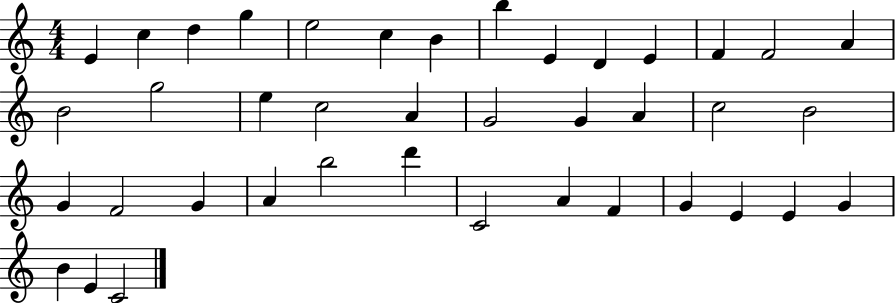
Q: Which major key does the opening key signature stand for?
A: C major